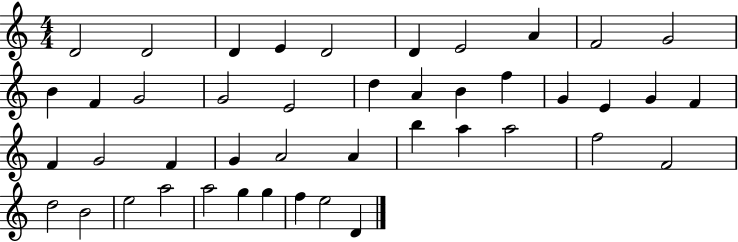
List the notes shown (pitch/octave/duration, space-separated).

D4/h D4/h D4/q E4/q D4/h D4/q E4/h A4/q F4/h G4/h B4/q F4/q G4/h G4/h E4/h D5/q A4/q B4/q F5/q G4/q E4/q G4/q F4/q F4/q G4/h F4/q G4/q A4/h A4/q B5/q A5/q A5/h F5/h F4/h D5/h B4/h E5/h A5/h A5/h G5/q G5/q F5/q E5/h D4/q